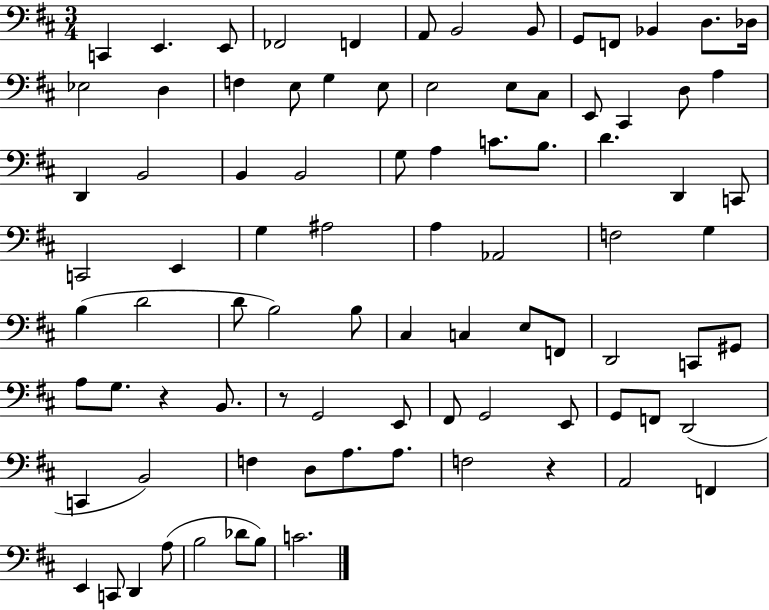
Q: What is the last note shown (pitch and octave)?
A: C4